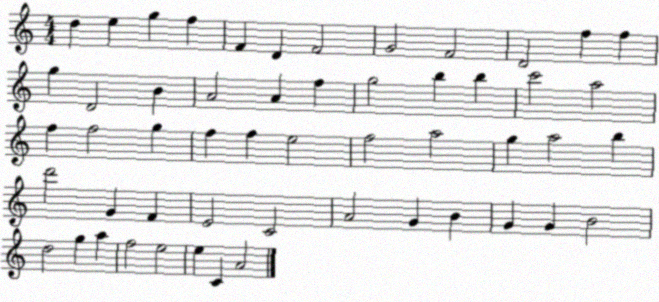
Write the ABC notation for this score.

X:1
T:
M:4/4
L:1/8
K:C
d2 e2 g2 f2 | F2 D2 F4 | G4 F4 | D4 f2 f2 |
g2 D4 B2 | A4 A2 f2 | g4 b2 b2 | c'4 a4 |
f2 f4 g2 | f2 f2 e4 | f4 a4 | g2 a4 b2 |
d'4 G2 F2 | E4 C4 | A4 G2 B2 | G2 G2 B4 |
d4 g2 a2 | f4 e4 | e2 C2 A4 |]